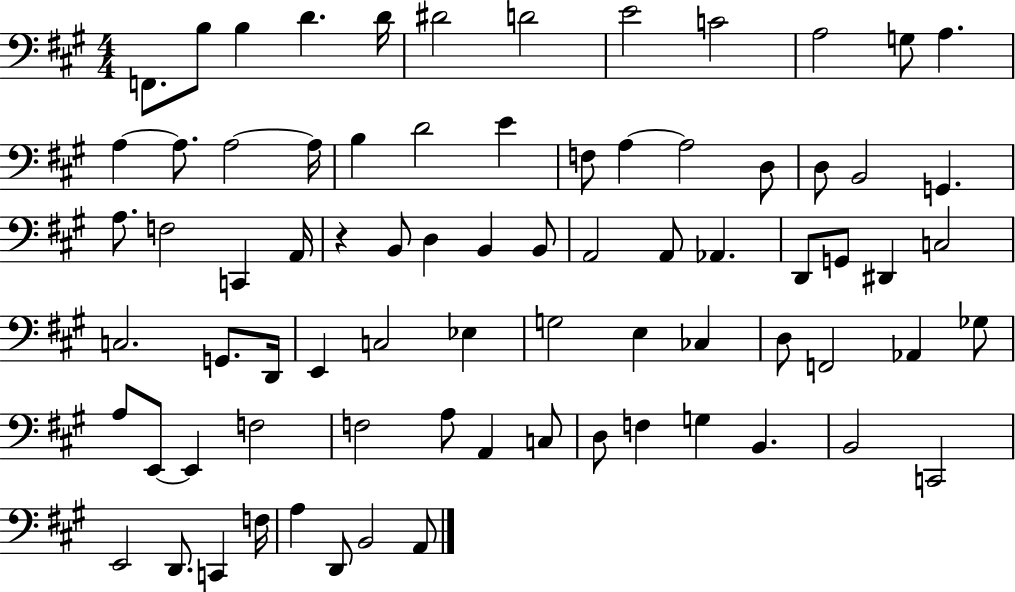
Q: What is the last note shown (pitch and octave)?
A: A2